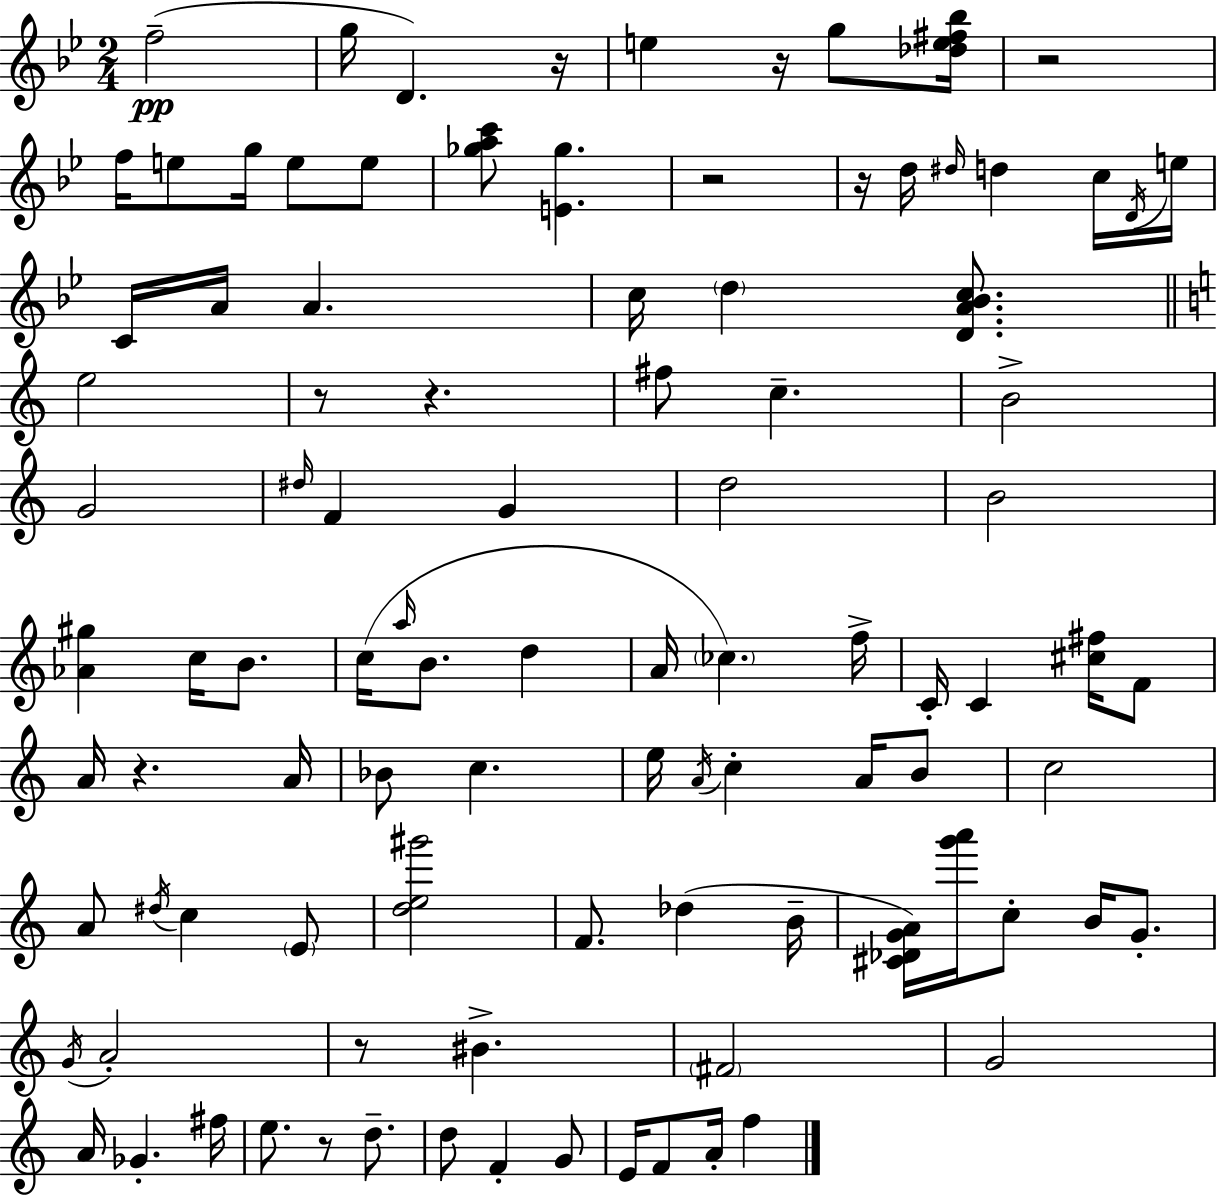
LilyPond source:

{
  \clef treble
  \numericTimeSignature
  \time 2/4
  \key bes \major
  f''2--(\pp | g''16 d'4.) r16 | e''4 r16 g''8 <des'' e'' fis'' bes''>16 | r2 | \break f''16 e''8 g''16 e''8 e''8 | <ges'' a'' c'''>8 <e' ges''>4. | r2 | r16 d''16 \grace { dis''16 } d''4 c''16 \acciaccatura { d'16 } e''16 | \break c'16 a'16 a'4. | c''16 \parenthesize d''4 <d' a' bes' c''>8. | \bar "||" \break \key c \major e''2 | r8 r4. | fis''8 c''4.-- | b'2-> | \break g'2 | \grace { dis''16 } f'4 g'4 | d''2 | b'2 | \break <aes' gis''>4 c''16 b'8. | c''16( \grace { a''16 } b'8. d''4 | a'16 \parenthesize ces''4.) f''16-> | c'16-. c'4 <cis'' fis''>16 f'8 | \break a'16 r4. a'16 | bes'8 c''4. | e''16 \acciaccatura { a'16 } c''4-. a'16 b'8 | c''2 | \break a'8 \acciaccatura { dis''16 } c''4 \parenthesize e'8 | <d'' e'' gis'''>2 | f'8. des''4( b'16-- | <cis' des' g' a'>16) <g''' a'''>16 c''8-. b'16 g'8.-. | \break \acciaccatura { g'16 } a'2-. | r8 bis'4.-> | \parenthesize fis'2 | g'2 | \break a'16 ges'4.-. fis''16 | e''8. r8 d''8.-- | d''8 f'4-. g'8 | e'16 f'8 a'16-. f''4 | \break \bar "|."
}